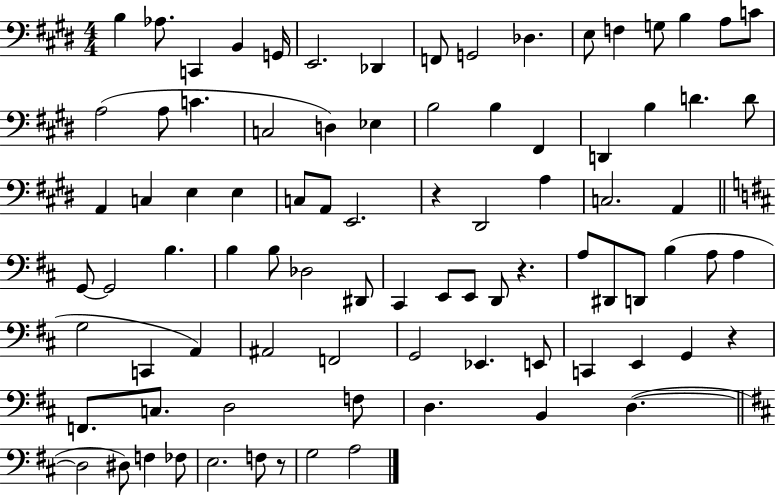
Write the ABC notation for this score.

X:1
T:
M:4/4
L:1/8
K:E clef=bass
B,2 _A,3/2 =C,,2 B,,2 =G,,/2 | E,,6 _D,,2 | =F,, =G,,4 _D,3 | E, =F,2 =G, B,2 A, =C |
(A,4 A, =C3 | =C,4 =D,2) _E,2 | B,4 B,2 F,,2 | =D,,2 B,2 =D3 =D |
A,,2 =C,2 E,2 E,2 | =C, A,, E,,6 | z2 D,,4 A,2 | =C,6 A,,2 ||
K:Bm clef=bass
G,,- G,,4 B,3 | B,2 B, _D,4 ^D,, | C,,2 E,, E,, D,, z3 | A, ^D,, =D,, (B,2 A, A,2 |
G,4 =C,,2 A,,2) | ^A,,4 =F,,4 | G,,4 _E,,3 =E,, | =C,,2 E,,2 G,,2 z2 |
=F,,3/2 =C,3/2 D,4 =F, | D,3 B,,2 (D,3- ||
K:D clef=bass
D,4 ^D,) =F,2 _F, | E,6 =F, z | G,4 A,4 |]